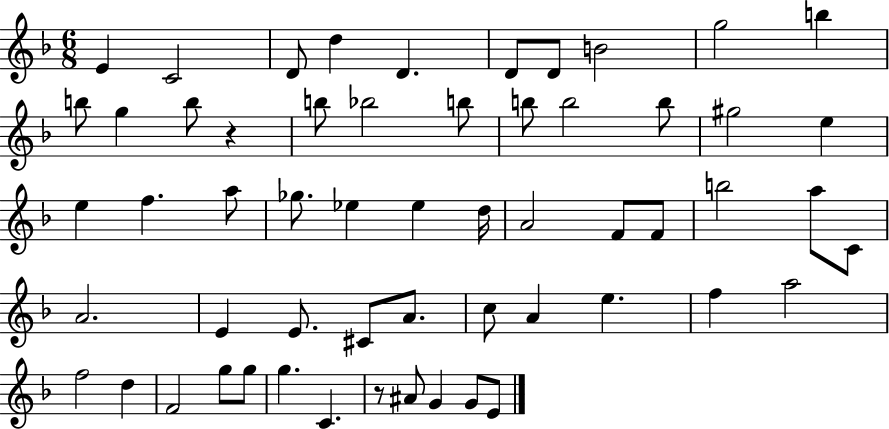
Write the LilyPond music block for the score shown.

{
  \clef treble
  \numericTimeSignature
  \time 6/8
  \key f \major
  e'4 c'2 | d'8 d''4 d'4. | d'8 d'8 b'2 | g''2 b''4 | \break b''8 g''4 b''8 r4 | b''8 bes''2 b''8 | b''8 b''2 b''8 | gis''2 e''4 | \break e''4 f''4. a''8 | ges''8. ees''4 ees''4 d''16 | a'2 f'8 f'8 | b''2 a''8 c'8 | \break a'2. | e'4 e'8. cis'8 a'8. | c''8 a'4 e''4. | f''4 a''2 | \break f''2 d''4 | f'2 g''8 g''8 | g''4. c'4. | r8 ais'8 g'4 g'8 e'8 | \break \bar "|."
}